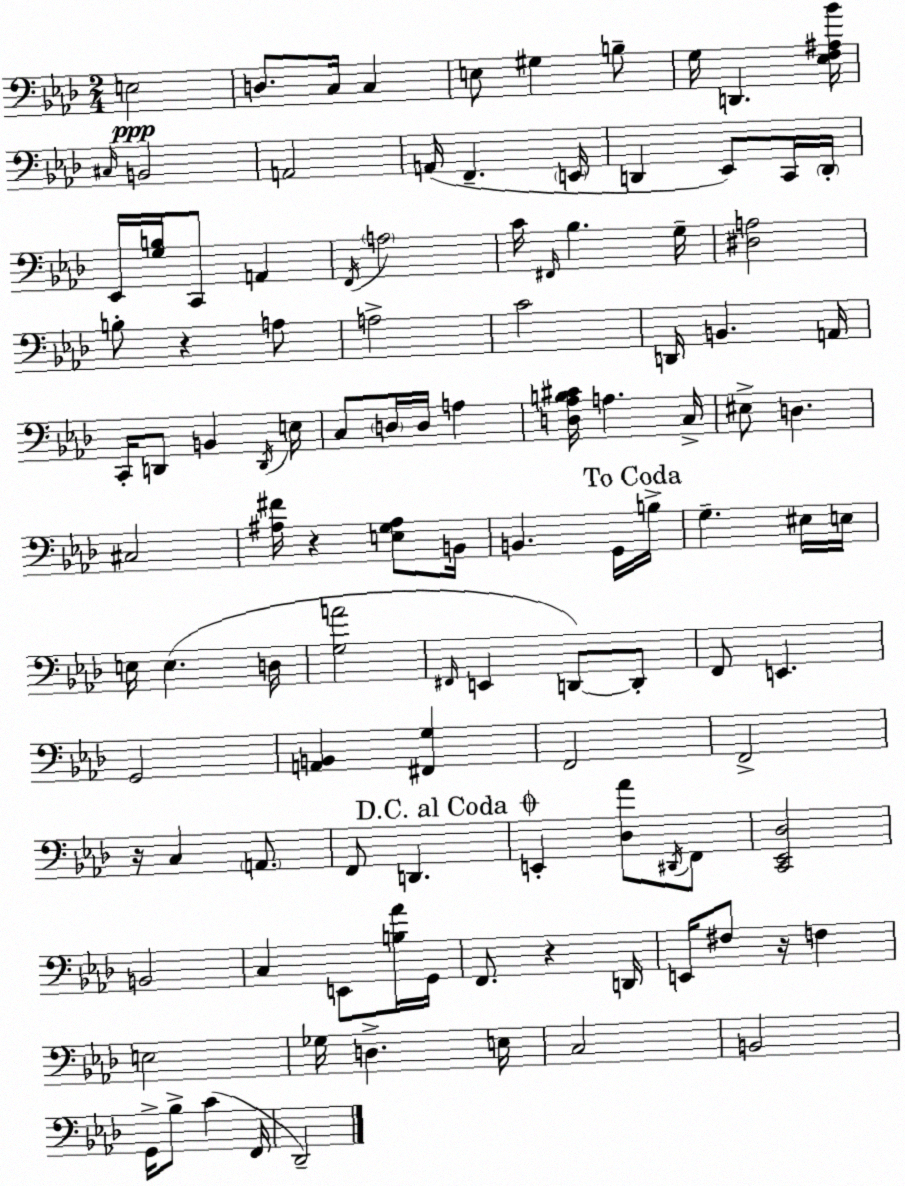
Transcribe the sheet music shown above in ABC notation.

X:1
T:
M:2/4
L:1/8
K:Ab clef=bass
!ppp!=E,4 | =D,3/2 C,/2 C,2 | =E, ^G,2 !tenuto!=B, | G,/2 =D,,3 [E,F,^A,B]/2 |
{^C,/2} =B,,4 | =A,,4 | (=A,,/2 !tenuto!F,,3 =E,,/2 | =D,,2 E,,) C,,/2 .=D,,/2 |
E,,/2 [G,=B,]/2 C,, =A,,2 | {/F,,/2} =A,4 | C/2 {^F,,/2} B,3 !tenuto!G,/2 | [^D,=A,]4 |
.=B, z2 =A, | !accent!=A,4 | C4 | =D,,/2 =B,,3 =A,,/2 |
.C,,/2 =D,, =B,,2 {/=D,,/2} =E,/2 | C, =D,/2 =D,/2 =A,2 | [=D,A,=B,^C]/2 =A,3 !accent!=C,/2 | !accent!^E, =D,3 |
^C,4 | [^A,^F]/2 z2 [=E,G,^A,] =B,,/2 | =B,,3 G,,/2 !accent!=B,/2 "^To Coda"| !tenuto!G,3 ^E,/2 =E,/2 |
=E,/2 (=E,3 =D,/2 | [G,=A]4 | {^F,,/2} =E,,2 =D,,-) .=D,, | F,, =E,,3 |
G,,4 | [=A,,=B,,]2 [^F,,G,]2 | F,,4 | !accent!F,,4 |
z/2 C,2 =A,,3/2 | F,, =D,,3 "^D.C. al Coda"| !coda!.=E,,2 [D,A] {/^D,,/2} F,, | [C,,E,,D,]4 |
=B,,4 | C,2 =E,, [=B,A]/2 G,,/2 | F,,3/2 z2 =D,,/2 | =E,,/2 ^F, z/2 =F,2 |
=E,4 | _G,/2 !accent!=D,3 =E,/2 | C,4 | =B,,4 |
!accent!G,,/2 !accent!B, (C2 F,,/2 | !tenuto!D,,4) |]